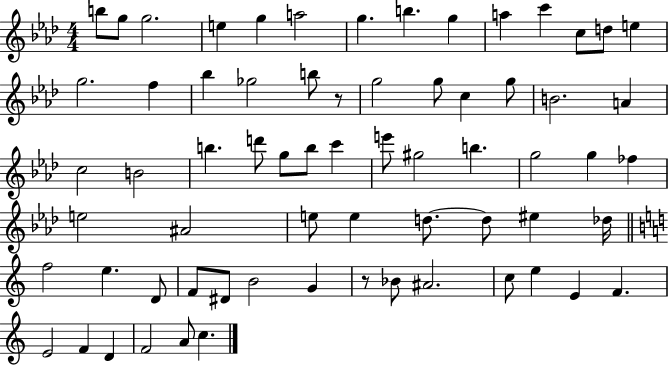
{
  \clef treble
  \numericTimeSignature
  \time 4/4
  \key aes \major
  b''8 g''8 g''2. | e''4 g''4 a''2 | g''4. b''4. g''4 | a''4 c'''4 c''8 d''8 e''4 | \break g''2. f''4 | bes''4 ges''2 b''8 r8 | g''2 g''8 c''4 g''8 | b'2. a'4 | \break c''2 b'2 | b''4. d'''8 g''8 b''8 c'''4 | e'''8 gis''2 b''4. | g''2 g''4 fes''4 | \break e''2 ais'2 | e''8 e''4 d''8.~ d''8 eis''4 des''16 | \bar "||" \break \key c \major f''2 e''4. d'8 | f'8 dis'8 b'2 g'4 | r8 bes'8 ais'2. | c''8 e''4 e'4 f'4. | \break e'2 f'4 d'4 | f'2 a'8 c''4. | \bar "|."
}